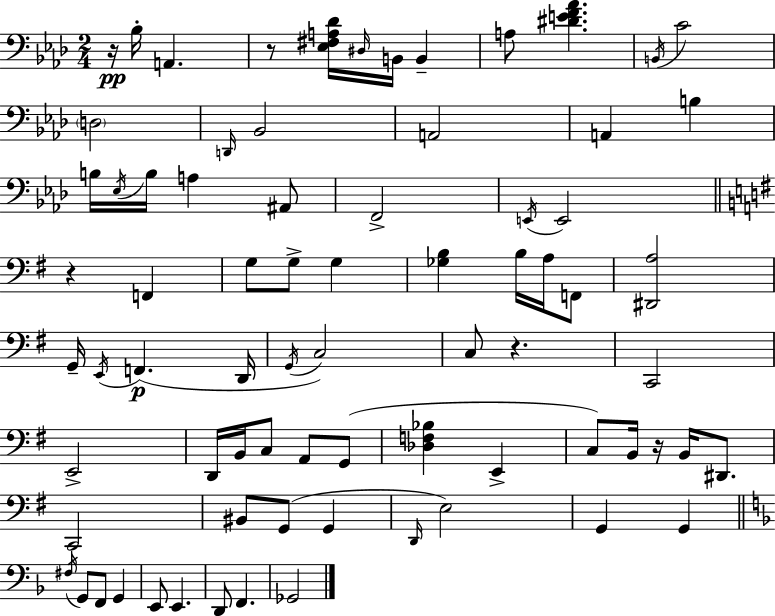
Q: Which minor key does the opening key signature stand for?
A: F minor